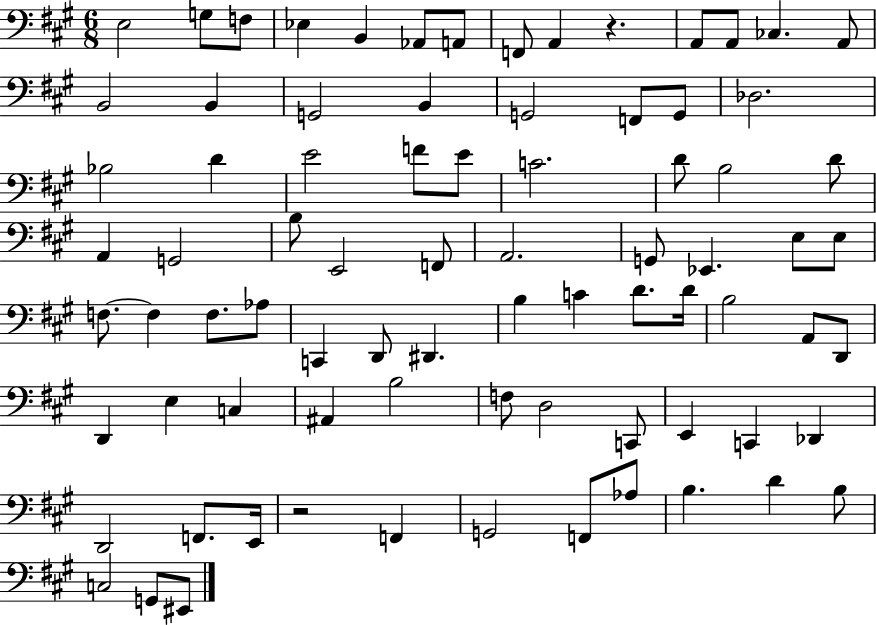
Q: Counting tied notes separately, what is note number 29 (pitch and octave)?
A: B3